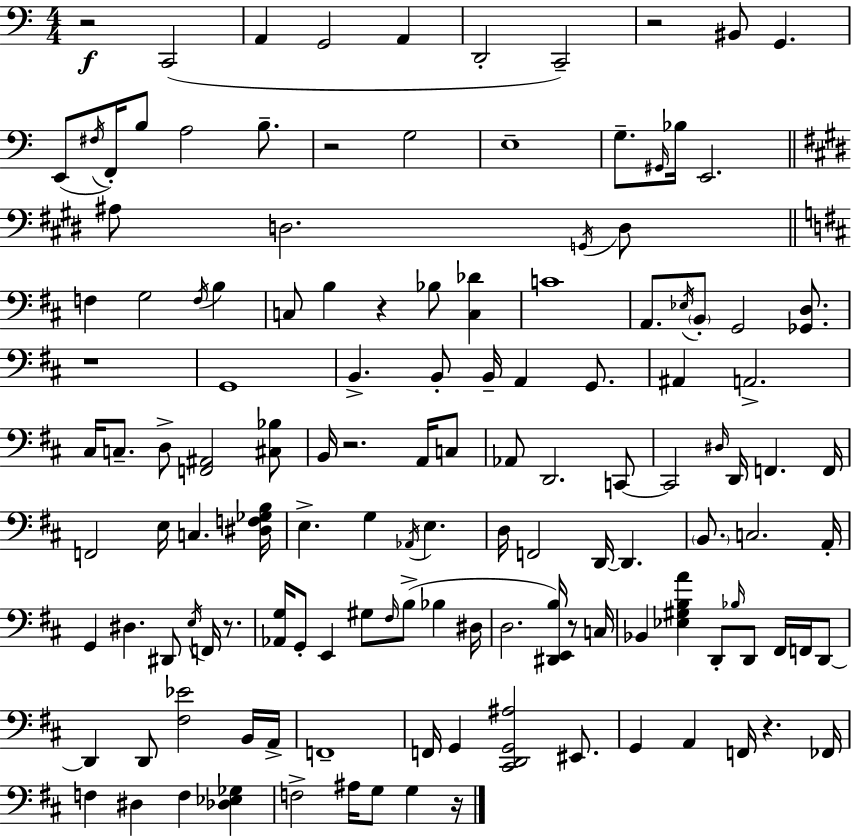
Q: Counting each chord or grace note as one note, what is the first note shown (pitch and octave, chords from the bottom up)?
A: C2